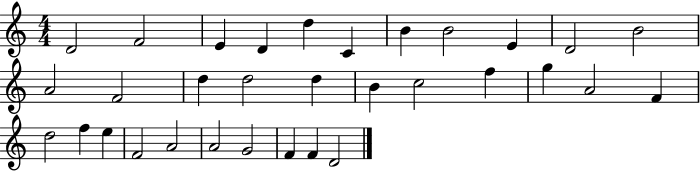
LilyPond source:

{
  \clef treble
  \numericTimeSignature
  \time 4/4
  \key c \major
  d'2 f'2 | e'4 d'4 d''4 c'4 | b'4 b'2 e'4 | d'2 b'2 | \break a'2 f'2 | d''4 d''2 d''4 | b'4 c''2 f''4 | g''4 a'2 f'4 | \break d''2 f''4 e''4 | f'2 a'2 | a'2 g'2 | f'4 f'4 d'2 | \break \bar "|."
}